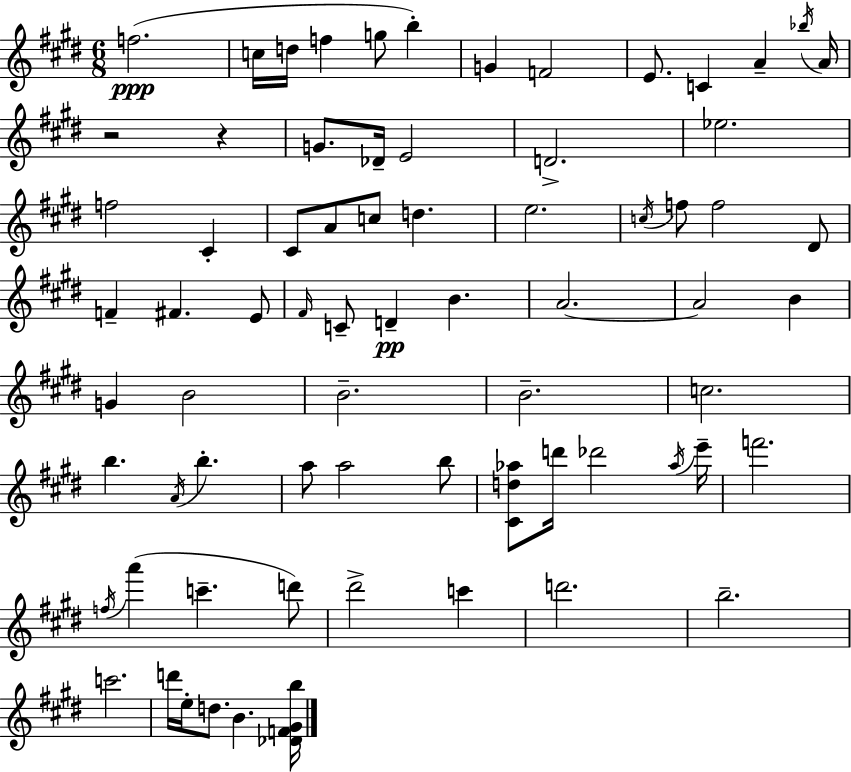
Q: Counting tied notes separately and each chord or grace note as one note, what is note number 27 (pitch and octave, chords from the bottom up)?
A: F5